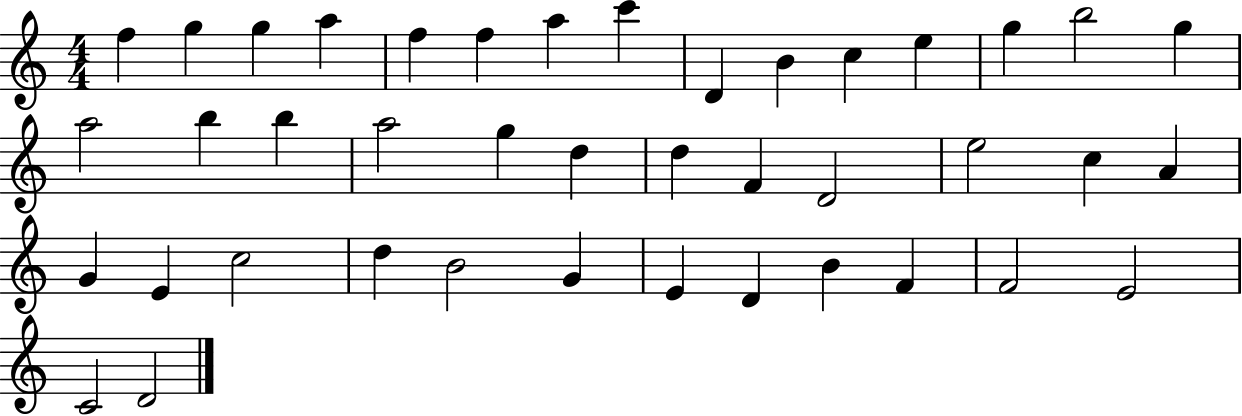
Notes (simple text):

F5/q G5/q G5/q A5/q F5/q F5/q A5/q C6/q D4/q B4/q C5/q E5/q G5/q B5/h G5/q A5/h B5/q B5/q A5/h G5/q D5/q D5/q F4/q D4/h E5/h C5/q A4/q G4/q E4/q C5/h D5/q B4/h G4/q E4/q D4/q B4/q F4/q F4/h E4/h C4/h D4/h